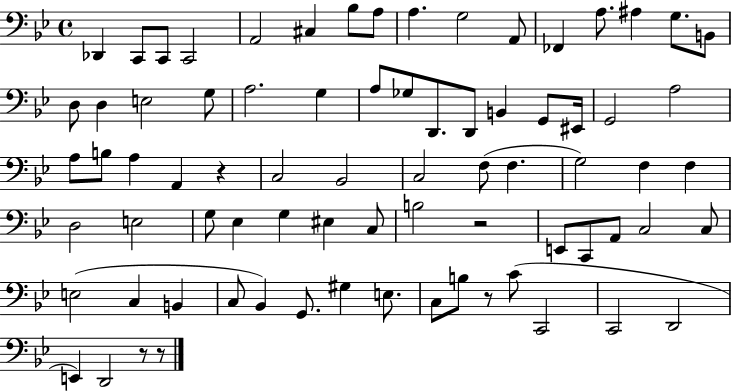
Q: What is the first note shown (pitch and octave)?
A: Db2